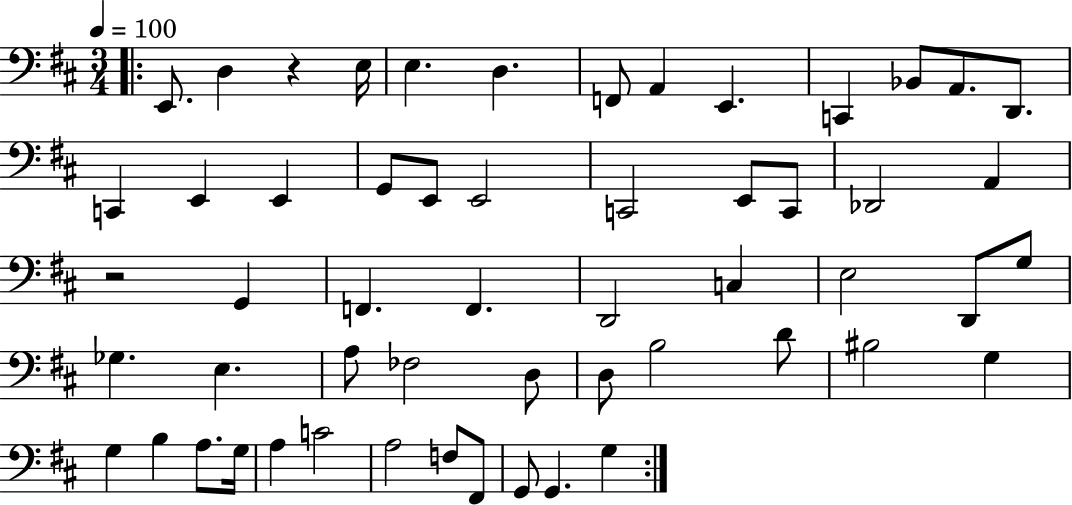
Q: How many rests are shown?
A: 2